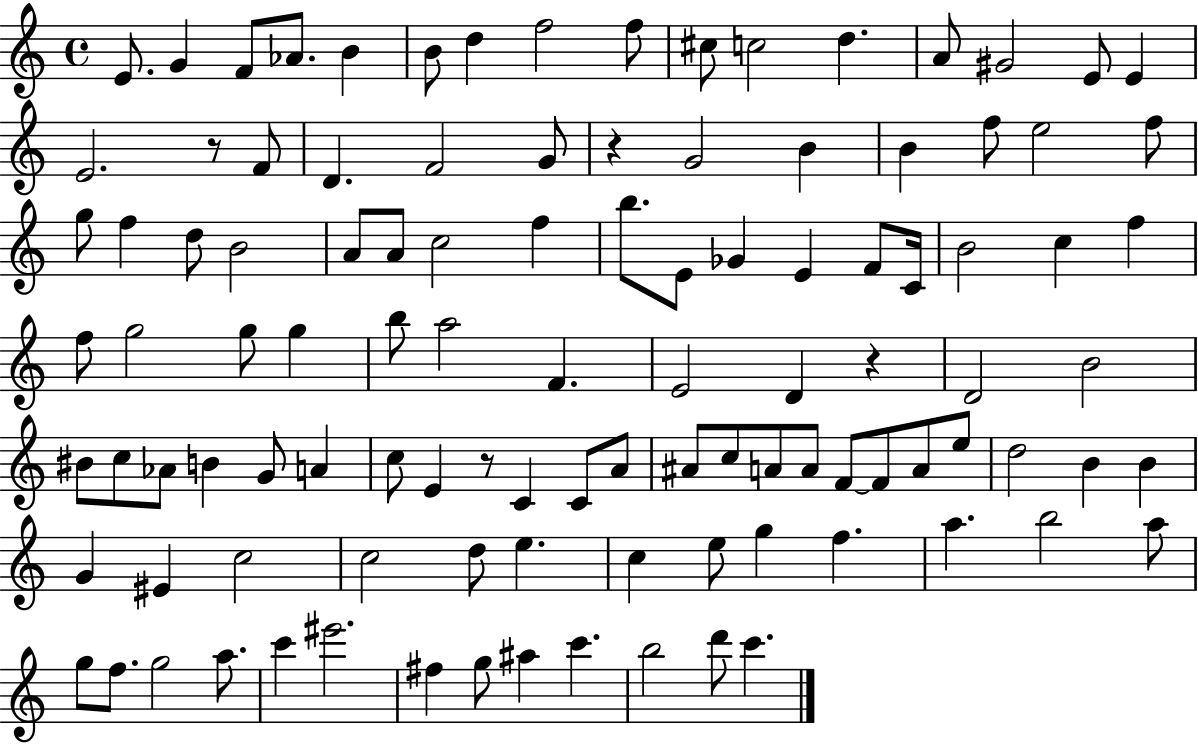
X:1
T:
M:C
L:1/8
K:C
E3/2 G2 F _A3/2 B2 | B d2 f4 f | ^c =c4 d3 | A ^G4 E E2 |
E6 z F | D3 F4 G | z2 G4 B2 | B2 f e4 f |
g f2 d B4 | A A c4 f2 | b3/2 E _G2 E2 F C/2 | B4 c2 f2 |
f g4 g g2 | b a4 F3 | E4 D2 z2 | D4 B4 |
^B c _A =B2 G =A2 | c E2 z C2 C A | ^A c =A =A F- F =A e | d4 B2 B2 |
G2 ^E2 c4 | c4 d e3 | c2 e g2 f3 | a3 b4 a |
g f3/2 g4 a3/2 | c'2 ^e'6 | ^f2 g ^a2 c'3 | b4 d' c'3 |]